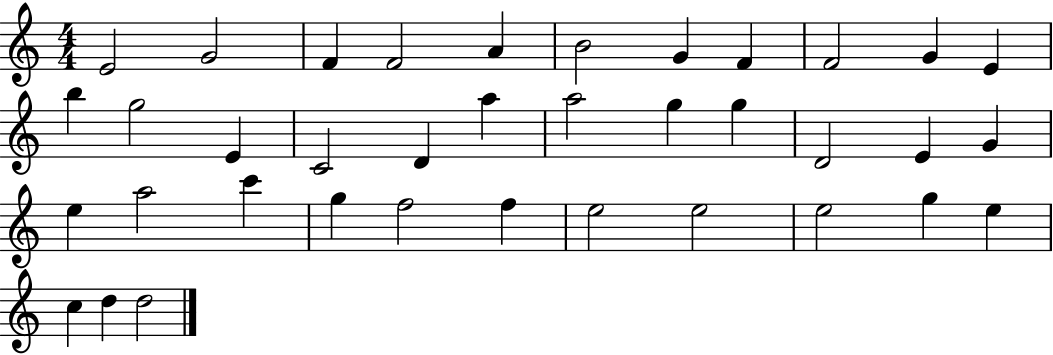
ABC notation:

X:1
T:
M:4/4
L:1/8
K:C
E4 G4 | F2 F4 A2 | B4 G2 F2 | F4 G2 E2 |
b2 g4 E2 | C4 D2 a2 | a4 g2 g2 | D4 E2 G2 |
e2 a4 c'2 | g2 f4 f2 | e4 e4 | e4 g2 e2 |
c2 d2 d4 |]